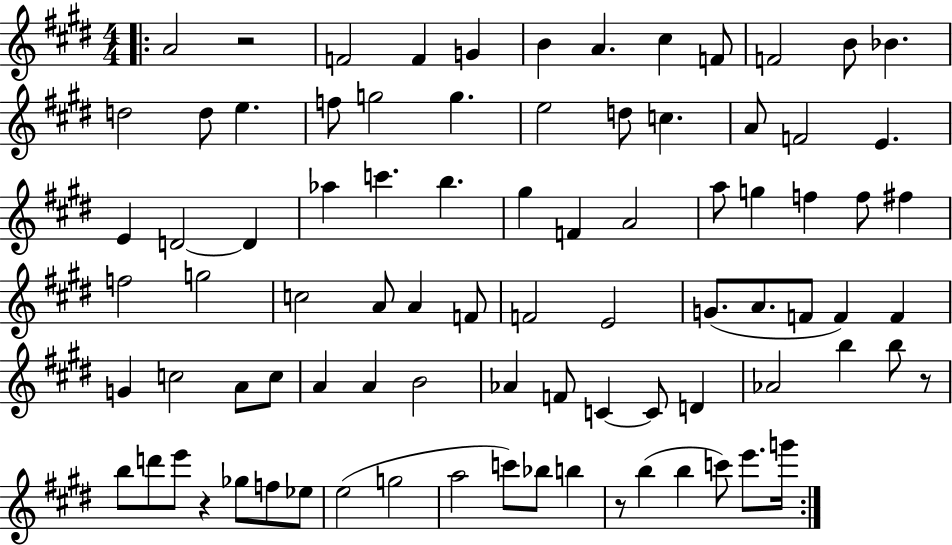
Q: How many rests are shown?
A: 4